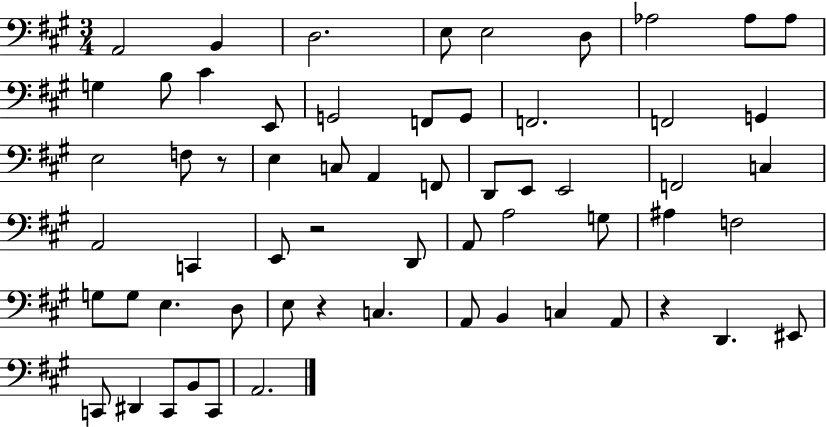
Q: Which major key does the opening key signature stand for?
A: A major